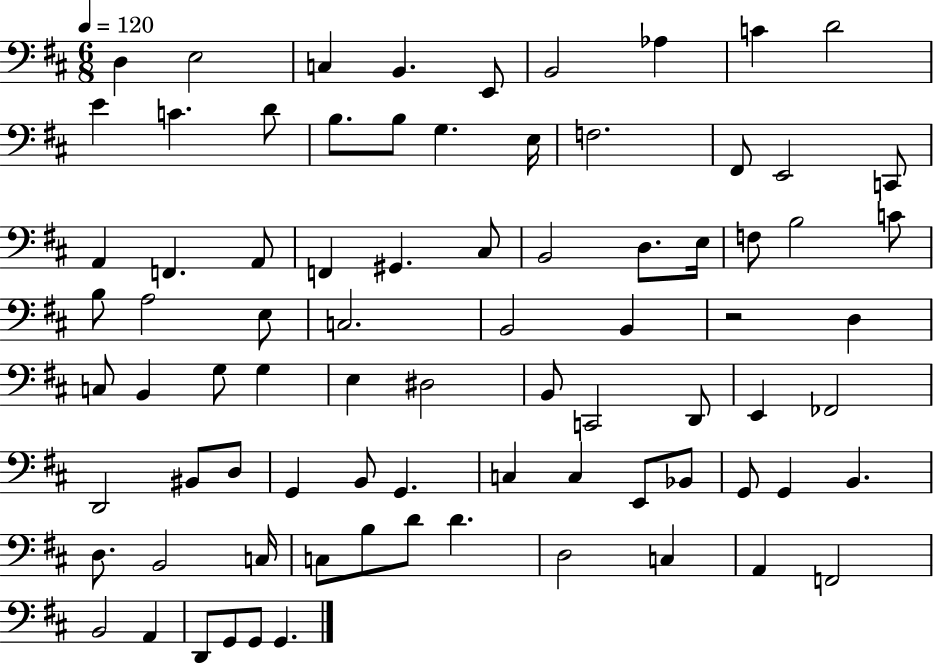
{
  \clef bass
  \numericTimeSignature
  \time 6/8
  \key d \major
  \tempo 4 = 120
  d4 e2 | c4 b,4. e,8 | b,2 aes4 | c'4 d'2 | \break e'4 c'4. d'8 | b8. b8 g4. e16 | f2. | fis,8 e,2 c,8 | \break a,4 f,4. a,8 | f,4 gis,4. cis8 | b,2 d8. e16 | f8 b2 c'8 | \break b8 a2 e8 | c2. | b,2 b,4 | r2 d4 | \break c8 b,4 g8 g4 | e4 dis2 | b,8 c,2 d,8 | e,4 fes,2 | \break d,2 bis,8 d8 | g,4 b,8 g,4. | c4 c4 e,8 bes,8 | g,8 g,4 b,4. | \break d8. b,2 c16 | c8 b8 d'8 d'4. | d2 c4 | a,4 f,2 | \break b,2 a,4 | d,8 g,8 g,8 g,4. | \bar "|."
}